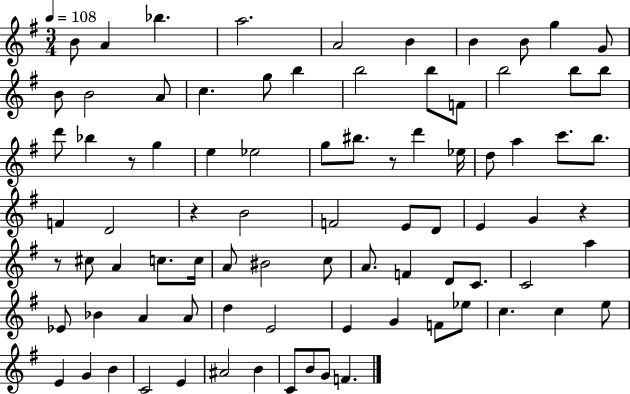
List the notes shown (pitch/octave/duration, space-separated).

B4/e A4/q Bb5/q. A5/h. A4/h B4/q B4/q B4/e G5/q G4/e B4/e B4/h A4/e C5/q. G5/e B5/q B5/h B5/e F4/e B5/h B5/e B5/e D6/e Bb5/q R/e G5/q E5/q Eb5/h G5/e B#5/e. R/e D6/q Eb5/s D5/e A5/q C6/e. B5/e. F4/q D4/h R/q B4/h F4/h E4/e D4/e E4/q G4/q R/q R/e C#5/e A4/q C5/e. C5/s A4/e B#4/h C5/e A4/e. F4/q D4/e C4/e. C4/h A5/q Eb4/e Bb4/q A4/q A4/e D5/q E4/h E4/q G4/q F4/e Eb5/e C5/q. C5/q E5/e E4/q G4/q B4/q C4/h E4/q A#4/h B4/q C4/e B4/e G4/e F4/q.